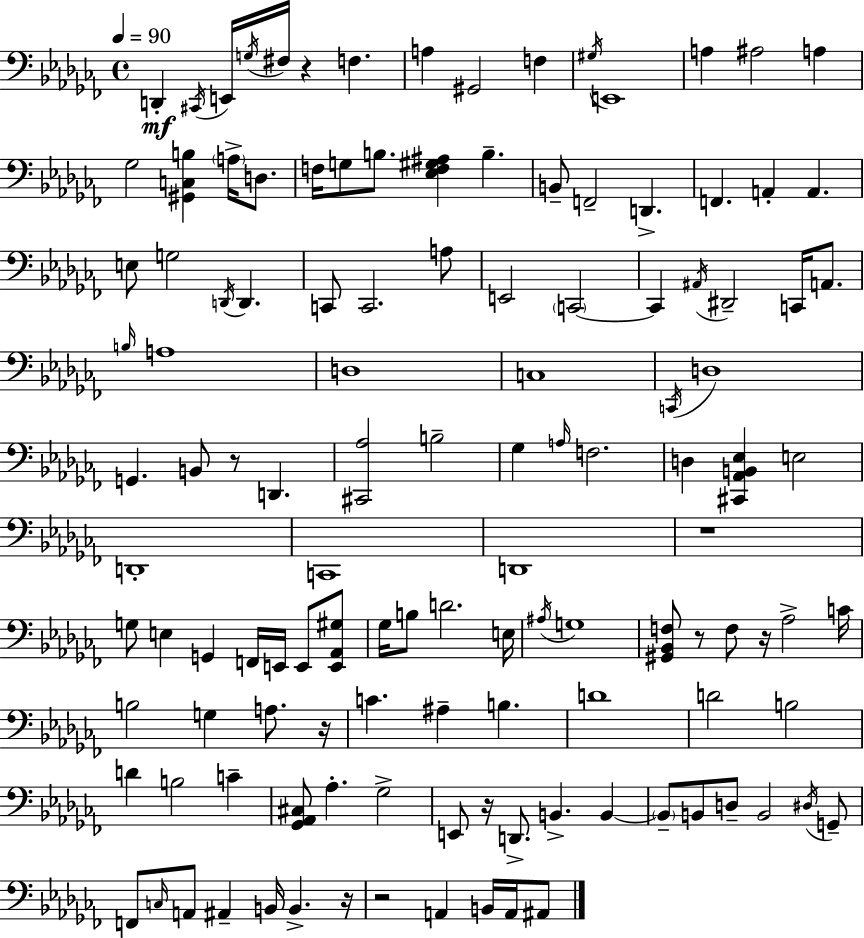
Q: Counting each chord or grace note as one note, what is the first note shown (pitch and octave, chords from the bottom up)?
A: D2